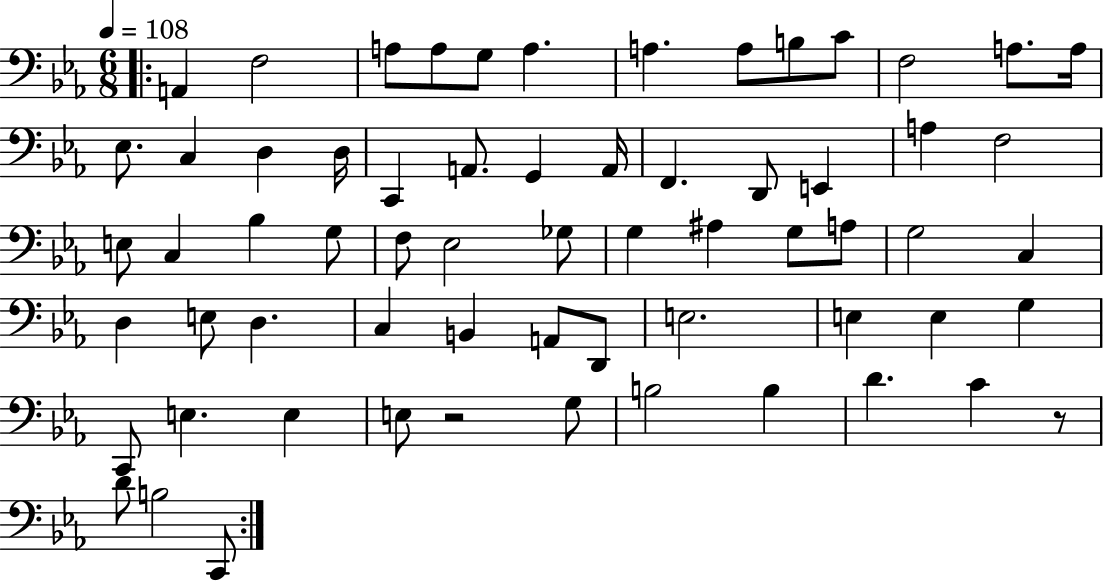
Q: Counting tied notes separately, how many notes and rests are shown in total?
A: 64